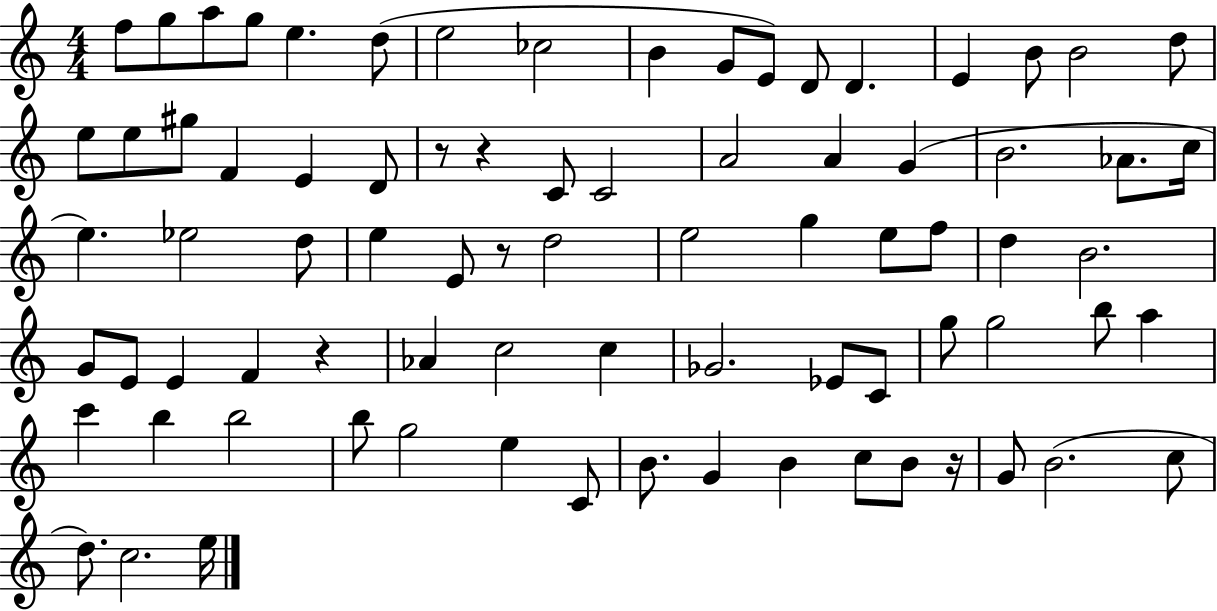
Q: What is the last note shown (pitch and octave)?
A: E5